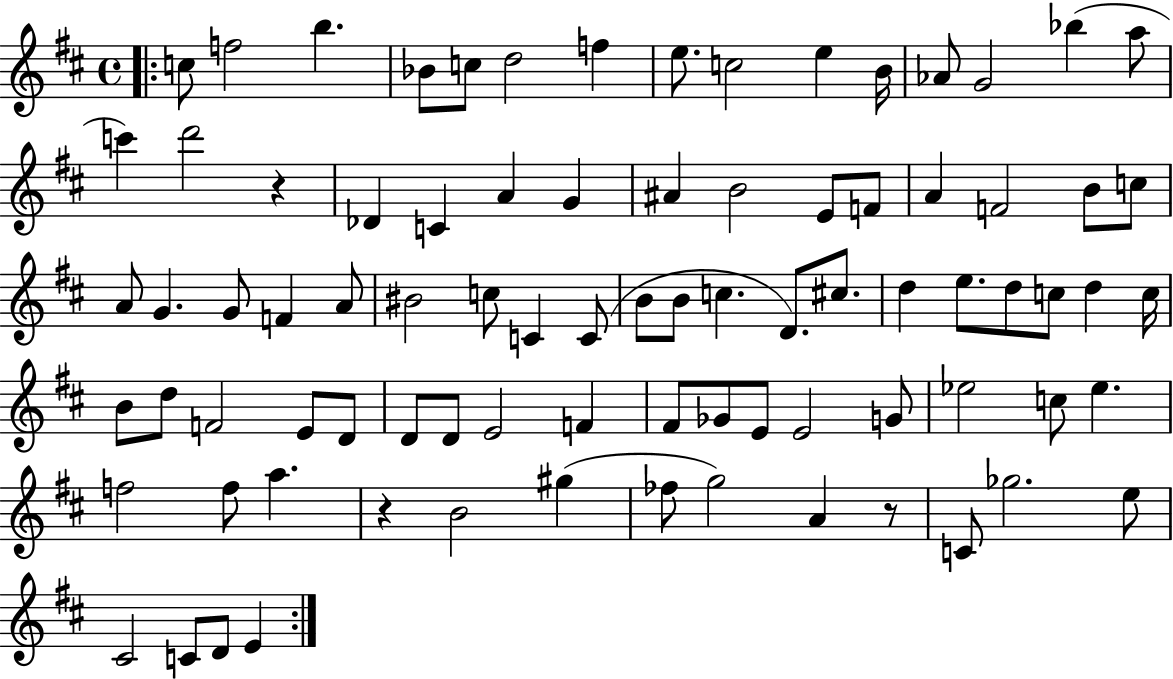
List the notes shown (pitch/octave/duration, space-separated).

C5/e F5/h B5/q. Bb4/e C5/e D5/h F5/q E5/e. C5/h E5/q B4/s Ab4/e G4/h Bb5/q A5/e C6/q D6/h R/q Db4/q C4/q A4/q G4/q A#4/q B4/h E4/e F4/e A4/q F4/h B4/e C5/e A4/e G4/q. G4/e F4/q A4/e B#4/h C5/e C4/q C4/e B4/e B4/e C5/q. D4/e. C#5/e. D5/q E5/e. D5/e C5/e D5/q C5/s B4/e D5/e F4/h E4/e D4/e D4/e D4/e E4/h F4/q F#4/e Gb4/e E4/e E4/h G4/e Eb5/h C5/e Eb5/q. F5/h F5/e A5/q. R/q B4/h G#5/q Fb5/e G5/h A4/q R/e C4/e Gb5/h. E5/e C#4/h C4/e D4/e E4/q